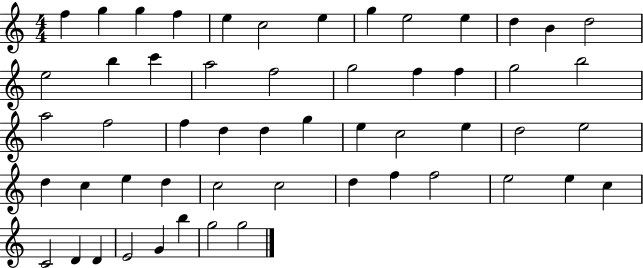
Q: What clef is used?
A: treble